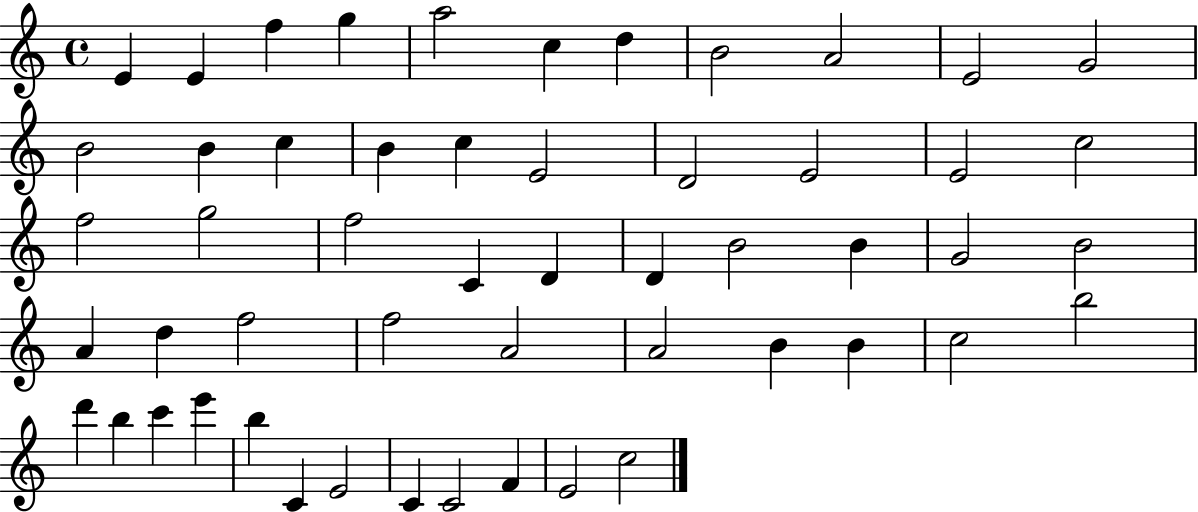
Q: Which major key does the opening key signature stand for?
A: C major